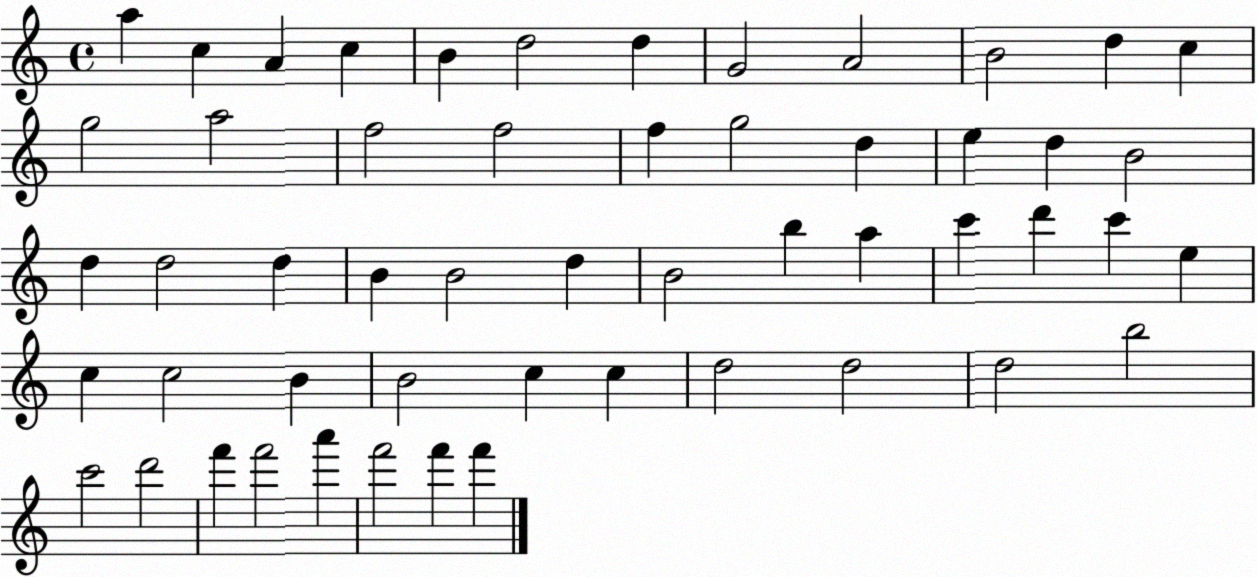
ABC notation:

X:1
T:
M:C
L:1/8
K:C
a2 c2 A2 c2 | B2 d4 d2 | G4 A4 | B4 d2 c2 |
g4 a4 | f4 f4 | f2 g4 d2 | e2 d2 B4 |
d2 d4 d2 | B2 B4 d2 | B4 b2 a2 | c'2 d'2 c'2 e2 |
c2 c4 B2 | B4 c2 c2 | d4 d4 | d4 b4 |
c'4 d'4 | f'2 f'4 a'2 | f'4 f'2 f'2 |]